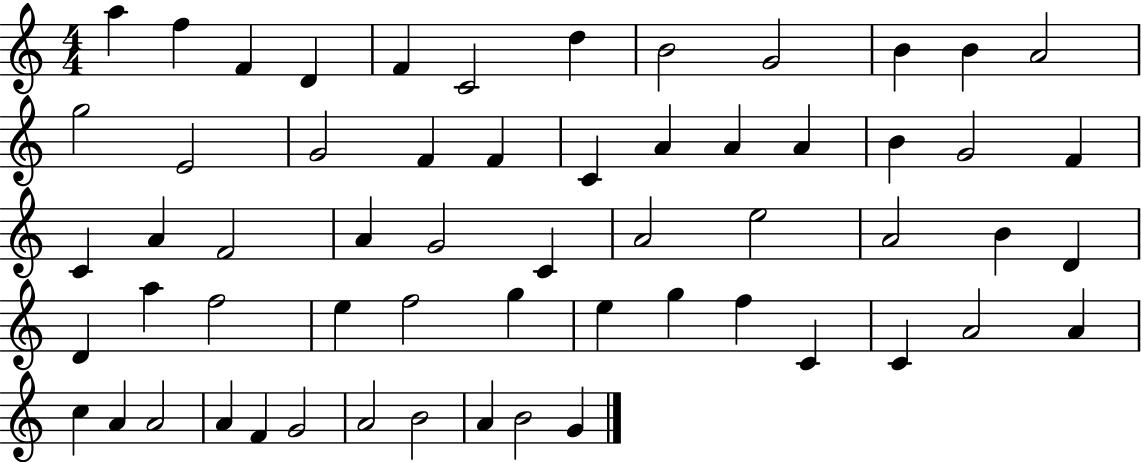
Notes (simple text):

A5/q F5/q F4/q D4/q F4/q C4/h D5/q B4/h G4/h B4/q B4/q A4/h G5/h E4/h G4/h F4/q F4/q C4/q A4/q A4/q A4/q B4/q G4/h F4/q C4/q A4/q F4/h A4/q G4/h C4/q A4/h E5/h A4/h B4/q D4/q D4/q A5/q F5/h E5/q F5/h G5/q E5/q G5/q F5/q C4/q C4/q A4/h A4/q C5/q A4/q A4/h A4/q F4/q G4/h A4/h B4/h A4/q B4/h G4/q